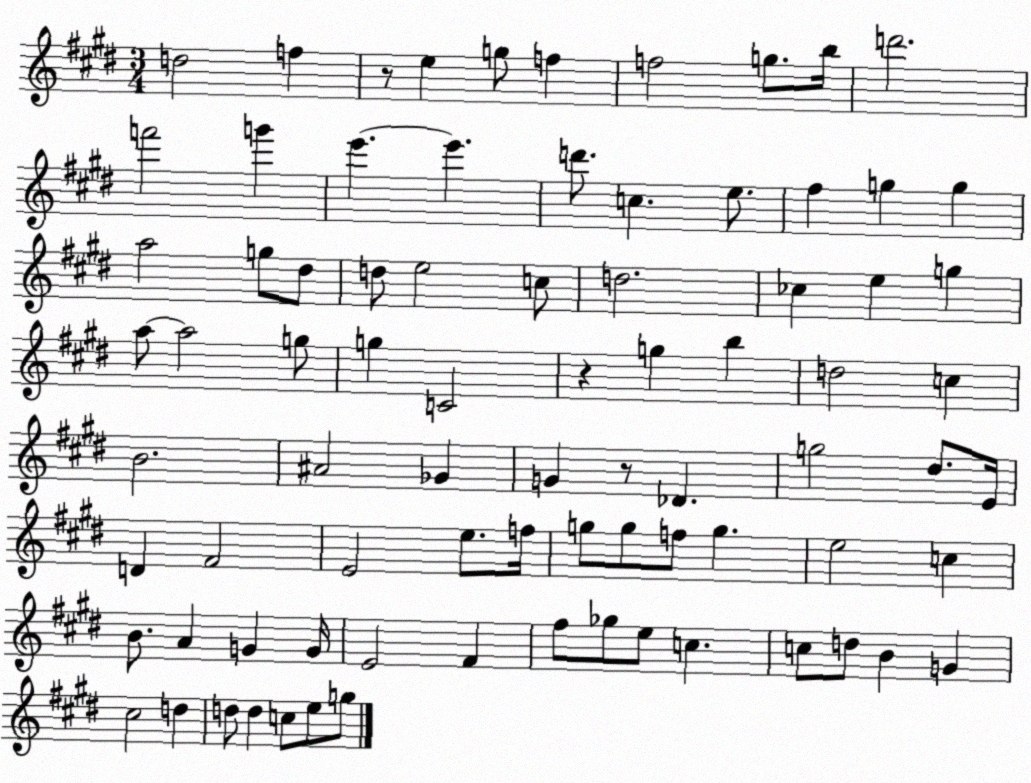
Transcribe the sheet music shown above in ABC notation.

X:1
T:
M:3/4
L:1/8
K:E
=d4 =f2 | z e2 =g =f2 | =f4 =g3/2 b/2 | =d'6 |
=f'4 =g'2 | e'3- e'3 | =d'3/2 =c3 e3/2 | f2 =g2 =g2 |
a4 =g d | =d e4 =c | =d6 | _c2 e2 =g2 |
a- a4 =g | =g2 =C4 | z2 =g2 b2 | =d4 =c2 |
B6 | ^A4 _G2 | =G2 z _D3 | =g4 d3/2 E/2 |
=D2 F4 | E4 e3/2 =f/2 | =g =g =f =g3 | e4 =c2 |
B3/2 A2 =G2 =G/2 | E4 F2 | f _g e =c3 | =c =d B2 =G2 |
c4 =d2 | =d =d2 =c e =g |]